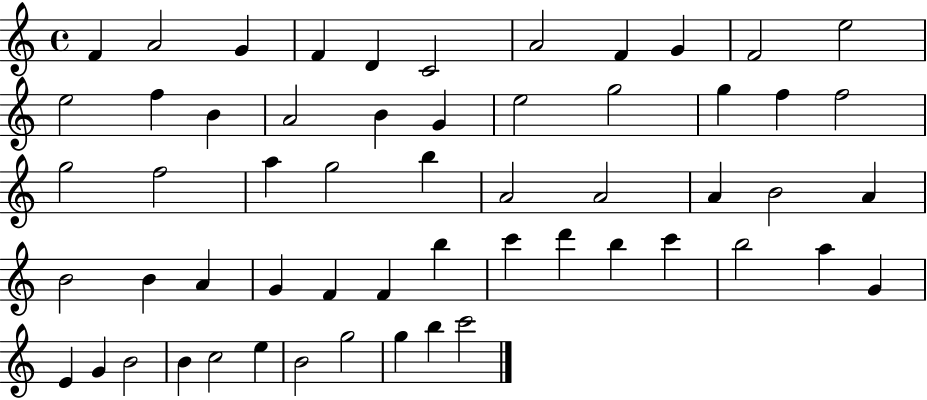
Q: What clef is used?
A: treble